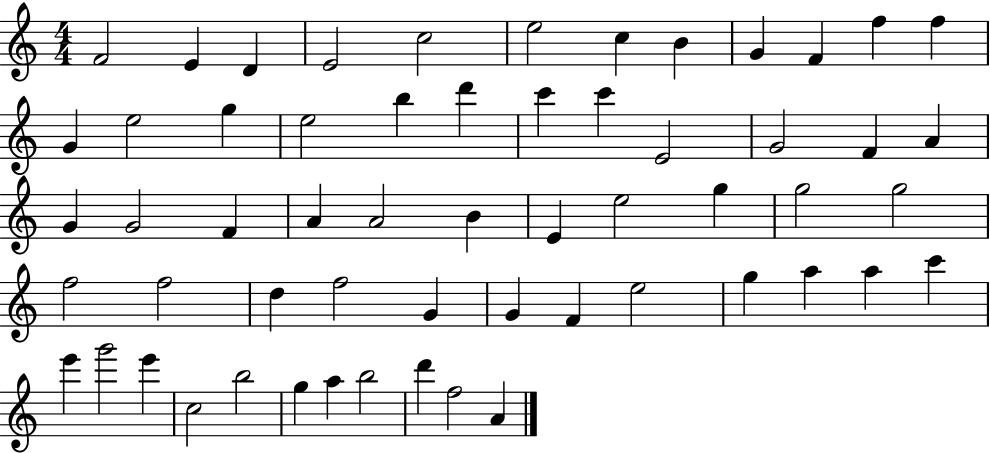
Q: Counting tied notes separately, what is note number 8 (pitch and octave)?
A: B4